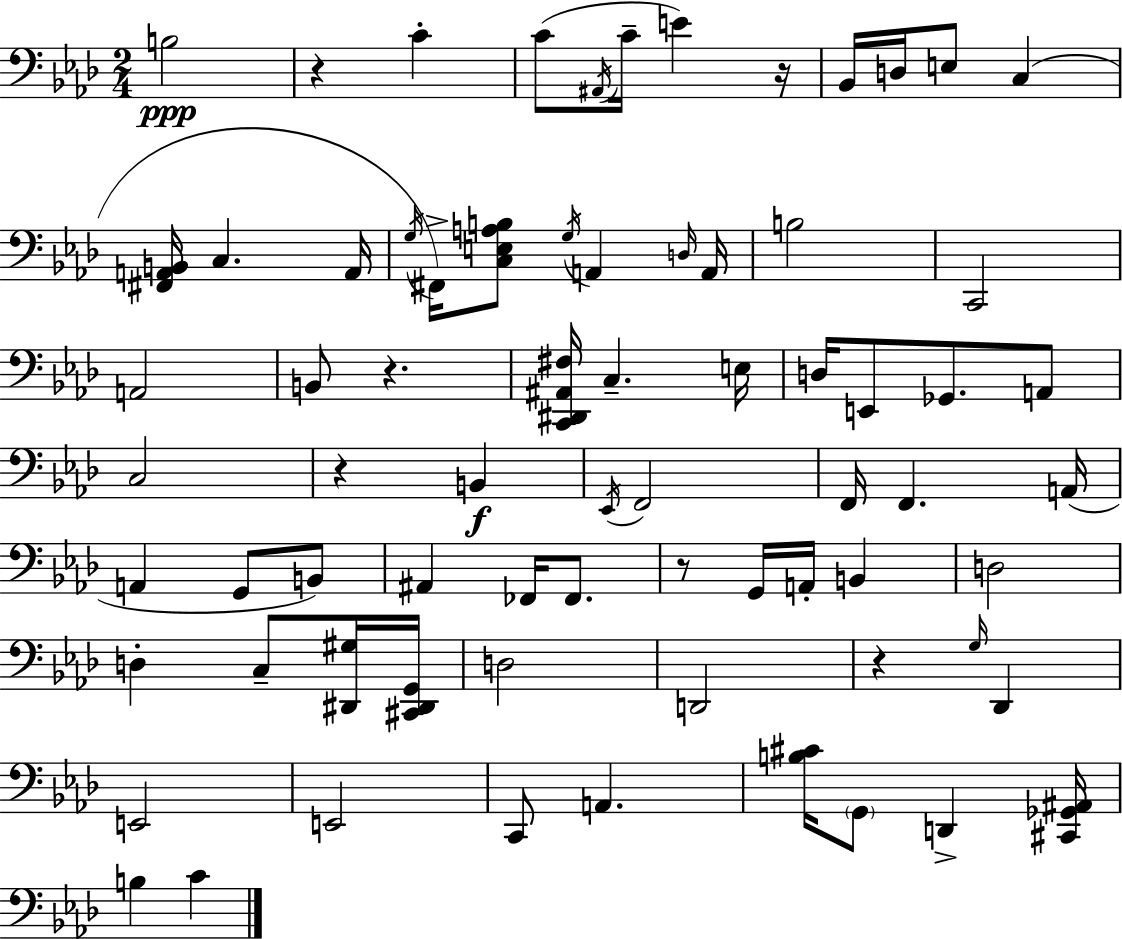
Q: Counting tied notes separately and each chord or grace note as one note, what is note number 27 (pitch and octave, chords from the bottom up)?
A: E3